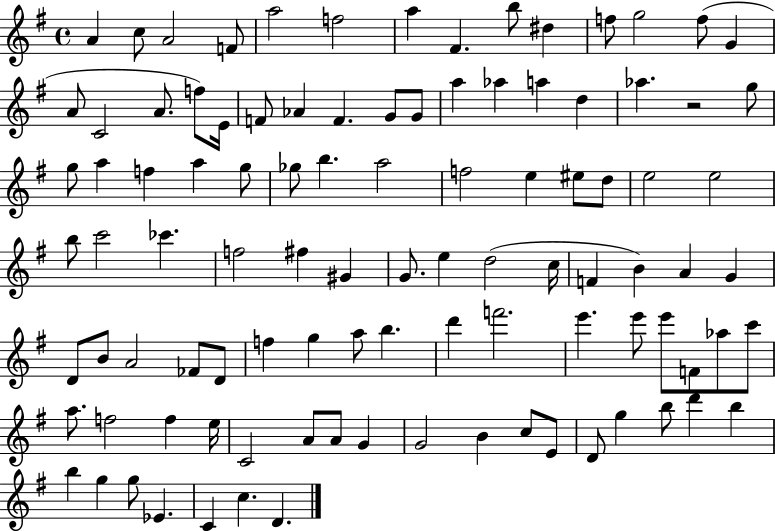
A4/q C5/e A4/h F4/e A5/h F5/h A5/q F#4/q. B5/e D#5/q F5/e G5/h F5/e G4/q A4/e C4/h A4/e. F5/e E4/s F4/e Ab4/q F4/q. G4/e G4/e A5/q Ab5/q A5/q D5/q Ab5/q. R/h G5/e G5/e A5/q F5/q A5/q G5/e Gb5/e B5/q. A5/h F5/h E5/q E#5/e D5/e E5/h E5/h B5/e C6/h Cb6/q. F5/h F#5/q G#4/q G4/e. E5/q D5/h C5/s F4/q B4/q A4/q G4/q D4/e B4/e A4/h Fb4/e D4/e F5/q G5/q A5/e B5/q. D6/q F6/h. E6/q. E6/e E6/e F4/e Ab5/e C6/e A5/e. F5/h F5/q E5/s C4/h A4/e A4/e G4/q G4/h B4/q C5/e E4/e D4/e G5/q B5/e D6/q B5/q B5/q G5/q G5/e Eb4/q. C4/q C5/q. D4/q.